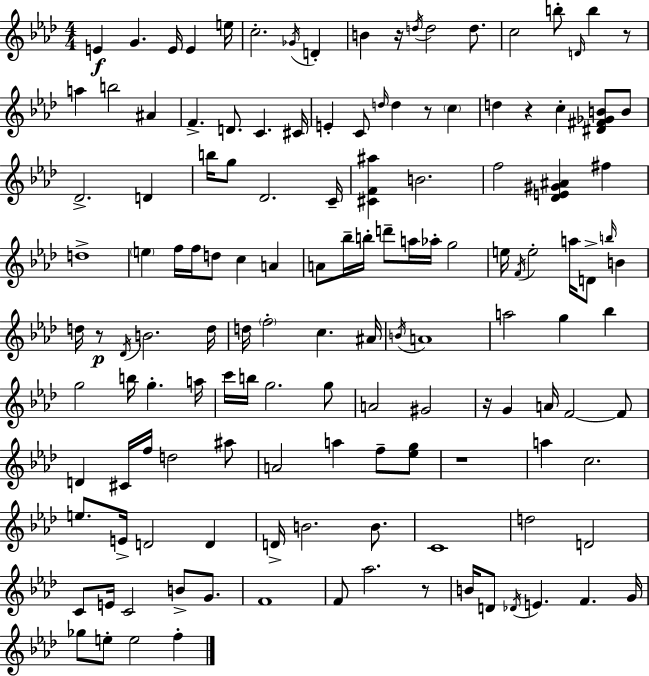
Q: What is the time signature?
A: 4/4